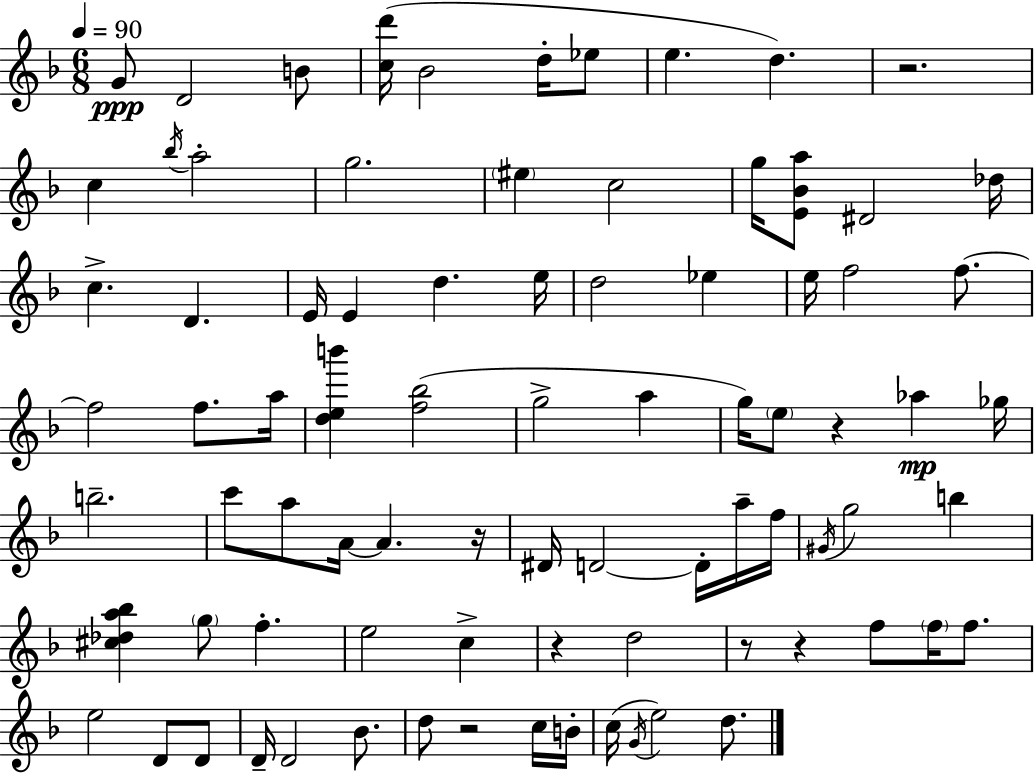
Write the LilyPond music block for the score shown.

{
  \clef treble
  \numericTimeSignature
  \time 6/8
  \key f \major
  \tempo 4 = 90
  g'8\ppp d'2 b'8 | <c'' d'''>16( bes'2 d''16-. ees''8 | e''4. d''4.) | r2. | \break c''4 \acciaccatura { bes''16 } a''2-. | g''2. | \parenthesize eis''4 c''2 | g''16 <e' bes' a''>8 dis'2 des''16 | \break c''4.-> d'4. | e'16 e'4 d''4. e''16 | d''2 ees''4 | e''16 f''2 f''8.~ | \break f''2 f''8. a''16 | <d'' e'' b'''>4 <f'' bes''>2( | g''2-> a''4 | g''16) \parenthesize e''8 r4 aes''4\mp ges''16 | \break b''2.-- | c'''8 a''8 a'16~ a'4. r16 | dis'16 d'2~ d'16-. a''16-- f''16 | \acciaccatura { gis'16 } g''2 b''4 | \break <cis'' des'' a'' bes''>4 \parenthesize g''8 f''4.-. | e''2 c''4-> | r4 d''2 | r8 r4 f''8 \parenthesize f''16 f''8. | \break e''2 d'8 d'8 | d'16-- d'2 bes'8. | d''8 r2 c''16 b'16-. | c''16( \acciaccatura { g'16 } e''2) d''8. | \break \bar "|."
}